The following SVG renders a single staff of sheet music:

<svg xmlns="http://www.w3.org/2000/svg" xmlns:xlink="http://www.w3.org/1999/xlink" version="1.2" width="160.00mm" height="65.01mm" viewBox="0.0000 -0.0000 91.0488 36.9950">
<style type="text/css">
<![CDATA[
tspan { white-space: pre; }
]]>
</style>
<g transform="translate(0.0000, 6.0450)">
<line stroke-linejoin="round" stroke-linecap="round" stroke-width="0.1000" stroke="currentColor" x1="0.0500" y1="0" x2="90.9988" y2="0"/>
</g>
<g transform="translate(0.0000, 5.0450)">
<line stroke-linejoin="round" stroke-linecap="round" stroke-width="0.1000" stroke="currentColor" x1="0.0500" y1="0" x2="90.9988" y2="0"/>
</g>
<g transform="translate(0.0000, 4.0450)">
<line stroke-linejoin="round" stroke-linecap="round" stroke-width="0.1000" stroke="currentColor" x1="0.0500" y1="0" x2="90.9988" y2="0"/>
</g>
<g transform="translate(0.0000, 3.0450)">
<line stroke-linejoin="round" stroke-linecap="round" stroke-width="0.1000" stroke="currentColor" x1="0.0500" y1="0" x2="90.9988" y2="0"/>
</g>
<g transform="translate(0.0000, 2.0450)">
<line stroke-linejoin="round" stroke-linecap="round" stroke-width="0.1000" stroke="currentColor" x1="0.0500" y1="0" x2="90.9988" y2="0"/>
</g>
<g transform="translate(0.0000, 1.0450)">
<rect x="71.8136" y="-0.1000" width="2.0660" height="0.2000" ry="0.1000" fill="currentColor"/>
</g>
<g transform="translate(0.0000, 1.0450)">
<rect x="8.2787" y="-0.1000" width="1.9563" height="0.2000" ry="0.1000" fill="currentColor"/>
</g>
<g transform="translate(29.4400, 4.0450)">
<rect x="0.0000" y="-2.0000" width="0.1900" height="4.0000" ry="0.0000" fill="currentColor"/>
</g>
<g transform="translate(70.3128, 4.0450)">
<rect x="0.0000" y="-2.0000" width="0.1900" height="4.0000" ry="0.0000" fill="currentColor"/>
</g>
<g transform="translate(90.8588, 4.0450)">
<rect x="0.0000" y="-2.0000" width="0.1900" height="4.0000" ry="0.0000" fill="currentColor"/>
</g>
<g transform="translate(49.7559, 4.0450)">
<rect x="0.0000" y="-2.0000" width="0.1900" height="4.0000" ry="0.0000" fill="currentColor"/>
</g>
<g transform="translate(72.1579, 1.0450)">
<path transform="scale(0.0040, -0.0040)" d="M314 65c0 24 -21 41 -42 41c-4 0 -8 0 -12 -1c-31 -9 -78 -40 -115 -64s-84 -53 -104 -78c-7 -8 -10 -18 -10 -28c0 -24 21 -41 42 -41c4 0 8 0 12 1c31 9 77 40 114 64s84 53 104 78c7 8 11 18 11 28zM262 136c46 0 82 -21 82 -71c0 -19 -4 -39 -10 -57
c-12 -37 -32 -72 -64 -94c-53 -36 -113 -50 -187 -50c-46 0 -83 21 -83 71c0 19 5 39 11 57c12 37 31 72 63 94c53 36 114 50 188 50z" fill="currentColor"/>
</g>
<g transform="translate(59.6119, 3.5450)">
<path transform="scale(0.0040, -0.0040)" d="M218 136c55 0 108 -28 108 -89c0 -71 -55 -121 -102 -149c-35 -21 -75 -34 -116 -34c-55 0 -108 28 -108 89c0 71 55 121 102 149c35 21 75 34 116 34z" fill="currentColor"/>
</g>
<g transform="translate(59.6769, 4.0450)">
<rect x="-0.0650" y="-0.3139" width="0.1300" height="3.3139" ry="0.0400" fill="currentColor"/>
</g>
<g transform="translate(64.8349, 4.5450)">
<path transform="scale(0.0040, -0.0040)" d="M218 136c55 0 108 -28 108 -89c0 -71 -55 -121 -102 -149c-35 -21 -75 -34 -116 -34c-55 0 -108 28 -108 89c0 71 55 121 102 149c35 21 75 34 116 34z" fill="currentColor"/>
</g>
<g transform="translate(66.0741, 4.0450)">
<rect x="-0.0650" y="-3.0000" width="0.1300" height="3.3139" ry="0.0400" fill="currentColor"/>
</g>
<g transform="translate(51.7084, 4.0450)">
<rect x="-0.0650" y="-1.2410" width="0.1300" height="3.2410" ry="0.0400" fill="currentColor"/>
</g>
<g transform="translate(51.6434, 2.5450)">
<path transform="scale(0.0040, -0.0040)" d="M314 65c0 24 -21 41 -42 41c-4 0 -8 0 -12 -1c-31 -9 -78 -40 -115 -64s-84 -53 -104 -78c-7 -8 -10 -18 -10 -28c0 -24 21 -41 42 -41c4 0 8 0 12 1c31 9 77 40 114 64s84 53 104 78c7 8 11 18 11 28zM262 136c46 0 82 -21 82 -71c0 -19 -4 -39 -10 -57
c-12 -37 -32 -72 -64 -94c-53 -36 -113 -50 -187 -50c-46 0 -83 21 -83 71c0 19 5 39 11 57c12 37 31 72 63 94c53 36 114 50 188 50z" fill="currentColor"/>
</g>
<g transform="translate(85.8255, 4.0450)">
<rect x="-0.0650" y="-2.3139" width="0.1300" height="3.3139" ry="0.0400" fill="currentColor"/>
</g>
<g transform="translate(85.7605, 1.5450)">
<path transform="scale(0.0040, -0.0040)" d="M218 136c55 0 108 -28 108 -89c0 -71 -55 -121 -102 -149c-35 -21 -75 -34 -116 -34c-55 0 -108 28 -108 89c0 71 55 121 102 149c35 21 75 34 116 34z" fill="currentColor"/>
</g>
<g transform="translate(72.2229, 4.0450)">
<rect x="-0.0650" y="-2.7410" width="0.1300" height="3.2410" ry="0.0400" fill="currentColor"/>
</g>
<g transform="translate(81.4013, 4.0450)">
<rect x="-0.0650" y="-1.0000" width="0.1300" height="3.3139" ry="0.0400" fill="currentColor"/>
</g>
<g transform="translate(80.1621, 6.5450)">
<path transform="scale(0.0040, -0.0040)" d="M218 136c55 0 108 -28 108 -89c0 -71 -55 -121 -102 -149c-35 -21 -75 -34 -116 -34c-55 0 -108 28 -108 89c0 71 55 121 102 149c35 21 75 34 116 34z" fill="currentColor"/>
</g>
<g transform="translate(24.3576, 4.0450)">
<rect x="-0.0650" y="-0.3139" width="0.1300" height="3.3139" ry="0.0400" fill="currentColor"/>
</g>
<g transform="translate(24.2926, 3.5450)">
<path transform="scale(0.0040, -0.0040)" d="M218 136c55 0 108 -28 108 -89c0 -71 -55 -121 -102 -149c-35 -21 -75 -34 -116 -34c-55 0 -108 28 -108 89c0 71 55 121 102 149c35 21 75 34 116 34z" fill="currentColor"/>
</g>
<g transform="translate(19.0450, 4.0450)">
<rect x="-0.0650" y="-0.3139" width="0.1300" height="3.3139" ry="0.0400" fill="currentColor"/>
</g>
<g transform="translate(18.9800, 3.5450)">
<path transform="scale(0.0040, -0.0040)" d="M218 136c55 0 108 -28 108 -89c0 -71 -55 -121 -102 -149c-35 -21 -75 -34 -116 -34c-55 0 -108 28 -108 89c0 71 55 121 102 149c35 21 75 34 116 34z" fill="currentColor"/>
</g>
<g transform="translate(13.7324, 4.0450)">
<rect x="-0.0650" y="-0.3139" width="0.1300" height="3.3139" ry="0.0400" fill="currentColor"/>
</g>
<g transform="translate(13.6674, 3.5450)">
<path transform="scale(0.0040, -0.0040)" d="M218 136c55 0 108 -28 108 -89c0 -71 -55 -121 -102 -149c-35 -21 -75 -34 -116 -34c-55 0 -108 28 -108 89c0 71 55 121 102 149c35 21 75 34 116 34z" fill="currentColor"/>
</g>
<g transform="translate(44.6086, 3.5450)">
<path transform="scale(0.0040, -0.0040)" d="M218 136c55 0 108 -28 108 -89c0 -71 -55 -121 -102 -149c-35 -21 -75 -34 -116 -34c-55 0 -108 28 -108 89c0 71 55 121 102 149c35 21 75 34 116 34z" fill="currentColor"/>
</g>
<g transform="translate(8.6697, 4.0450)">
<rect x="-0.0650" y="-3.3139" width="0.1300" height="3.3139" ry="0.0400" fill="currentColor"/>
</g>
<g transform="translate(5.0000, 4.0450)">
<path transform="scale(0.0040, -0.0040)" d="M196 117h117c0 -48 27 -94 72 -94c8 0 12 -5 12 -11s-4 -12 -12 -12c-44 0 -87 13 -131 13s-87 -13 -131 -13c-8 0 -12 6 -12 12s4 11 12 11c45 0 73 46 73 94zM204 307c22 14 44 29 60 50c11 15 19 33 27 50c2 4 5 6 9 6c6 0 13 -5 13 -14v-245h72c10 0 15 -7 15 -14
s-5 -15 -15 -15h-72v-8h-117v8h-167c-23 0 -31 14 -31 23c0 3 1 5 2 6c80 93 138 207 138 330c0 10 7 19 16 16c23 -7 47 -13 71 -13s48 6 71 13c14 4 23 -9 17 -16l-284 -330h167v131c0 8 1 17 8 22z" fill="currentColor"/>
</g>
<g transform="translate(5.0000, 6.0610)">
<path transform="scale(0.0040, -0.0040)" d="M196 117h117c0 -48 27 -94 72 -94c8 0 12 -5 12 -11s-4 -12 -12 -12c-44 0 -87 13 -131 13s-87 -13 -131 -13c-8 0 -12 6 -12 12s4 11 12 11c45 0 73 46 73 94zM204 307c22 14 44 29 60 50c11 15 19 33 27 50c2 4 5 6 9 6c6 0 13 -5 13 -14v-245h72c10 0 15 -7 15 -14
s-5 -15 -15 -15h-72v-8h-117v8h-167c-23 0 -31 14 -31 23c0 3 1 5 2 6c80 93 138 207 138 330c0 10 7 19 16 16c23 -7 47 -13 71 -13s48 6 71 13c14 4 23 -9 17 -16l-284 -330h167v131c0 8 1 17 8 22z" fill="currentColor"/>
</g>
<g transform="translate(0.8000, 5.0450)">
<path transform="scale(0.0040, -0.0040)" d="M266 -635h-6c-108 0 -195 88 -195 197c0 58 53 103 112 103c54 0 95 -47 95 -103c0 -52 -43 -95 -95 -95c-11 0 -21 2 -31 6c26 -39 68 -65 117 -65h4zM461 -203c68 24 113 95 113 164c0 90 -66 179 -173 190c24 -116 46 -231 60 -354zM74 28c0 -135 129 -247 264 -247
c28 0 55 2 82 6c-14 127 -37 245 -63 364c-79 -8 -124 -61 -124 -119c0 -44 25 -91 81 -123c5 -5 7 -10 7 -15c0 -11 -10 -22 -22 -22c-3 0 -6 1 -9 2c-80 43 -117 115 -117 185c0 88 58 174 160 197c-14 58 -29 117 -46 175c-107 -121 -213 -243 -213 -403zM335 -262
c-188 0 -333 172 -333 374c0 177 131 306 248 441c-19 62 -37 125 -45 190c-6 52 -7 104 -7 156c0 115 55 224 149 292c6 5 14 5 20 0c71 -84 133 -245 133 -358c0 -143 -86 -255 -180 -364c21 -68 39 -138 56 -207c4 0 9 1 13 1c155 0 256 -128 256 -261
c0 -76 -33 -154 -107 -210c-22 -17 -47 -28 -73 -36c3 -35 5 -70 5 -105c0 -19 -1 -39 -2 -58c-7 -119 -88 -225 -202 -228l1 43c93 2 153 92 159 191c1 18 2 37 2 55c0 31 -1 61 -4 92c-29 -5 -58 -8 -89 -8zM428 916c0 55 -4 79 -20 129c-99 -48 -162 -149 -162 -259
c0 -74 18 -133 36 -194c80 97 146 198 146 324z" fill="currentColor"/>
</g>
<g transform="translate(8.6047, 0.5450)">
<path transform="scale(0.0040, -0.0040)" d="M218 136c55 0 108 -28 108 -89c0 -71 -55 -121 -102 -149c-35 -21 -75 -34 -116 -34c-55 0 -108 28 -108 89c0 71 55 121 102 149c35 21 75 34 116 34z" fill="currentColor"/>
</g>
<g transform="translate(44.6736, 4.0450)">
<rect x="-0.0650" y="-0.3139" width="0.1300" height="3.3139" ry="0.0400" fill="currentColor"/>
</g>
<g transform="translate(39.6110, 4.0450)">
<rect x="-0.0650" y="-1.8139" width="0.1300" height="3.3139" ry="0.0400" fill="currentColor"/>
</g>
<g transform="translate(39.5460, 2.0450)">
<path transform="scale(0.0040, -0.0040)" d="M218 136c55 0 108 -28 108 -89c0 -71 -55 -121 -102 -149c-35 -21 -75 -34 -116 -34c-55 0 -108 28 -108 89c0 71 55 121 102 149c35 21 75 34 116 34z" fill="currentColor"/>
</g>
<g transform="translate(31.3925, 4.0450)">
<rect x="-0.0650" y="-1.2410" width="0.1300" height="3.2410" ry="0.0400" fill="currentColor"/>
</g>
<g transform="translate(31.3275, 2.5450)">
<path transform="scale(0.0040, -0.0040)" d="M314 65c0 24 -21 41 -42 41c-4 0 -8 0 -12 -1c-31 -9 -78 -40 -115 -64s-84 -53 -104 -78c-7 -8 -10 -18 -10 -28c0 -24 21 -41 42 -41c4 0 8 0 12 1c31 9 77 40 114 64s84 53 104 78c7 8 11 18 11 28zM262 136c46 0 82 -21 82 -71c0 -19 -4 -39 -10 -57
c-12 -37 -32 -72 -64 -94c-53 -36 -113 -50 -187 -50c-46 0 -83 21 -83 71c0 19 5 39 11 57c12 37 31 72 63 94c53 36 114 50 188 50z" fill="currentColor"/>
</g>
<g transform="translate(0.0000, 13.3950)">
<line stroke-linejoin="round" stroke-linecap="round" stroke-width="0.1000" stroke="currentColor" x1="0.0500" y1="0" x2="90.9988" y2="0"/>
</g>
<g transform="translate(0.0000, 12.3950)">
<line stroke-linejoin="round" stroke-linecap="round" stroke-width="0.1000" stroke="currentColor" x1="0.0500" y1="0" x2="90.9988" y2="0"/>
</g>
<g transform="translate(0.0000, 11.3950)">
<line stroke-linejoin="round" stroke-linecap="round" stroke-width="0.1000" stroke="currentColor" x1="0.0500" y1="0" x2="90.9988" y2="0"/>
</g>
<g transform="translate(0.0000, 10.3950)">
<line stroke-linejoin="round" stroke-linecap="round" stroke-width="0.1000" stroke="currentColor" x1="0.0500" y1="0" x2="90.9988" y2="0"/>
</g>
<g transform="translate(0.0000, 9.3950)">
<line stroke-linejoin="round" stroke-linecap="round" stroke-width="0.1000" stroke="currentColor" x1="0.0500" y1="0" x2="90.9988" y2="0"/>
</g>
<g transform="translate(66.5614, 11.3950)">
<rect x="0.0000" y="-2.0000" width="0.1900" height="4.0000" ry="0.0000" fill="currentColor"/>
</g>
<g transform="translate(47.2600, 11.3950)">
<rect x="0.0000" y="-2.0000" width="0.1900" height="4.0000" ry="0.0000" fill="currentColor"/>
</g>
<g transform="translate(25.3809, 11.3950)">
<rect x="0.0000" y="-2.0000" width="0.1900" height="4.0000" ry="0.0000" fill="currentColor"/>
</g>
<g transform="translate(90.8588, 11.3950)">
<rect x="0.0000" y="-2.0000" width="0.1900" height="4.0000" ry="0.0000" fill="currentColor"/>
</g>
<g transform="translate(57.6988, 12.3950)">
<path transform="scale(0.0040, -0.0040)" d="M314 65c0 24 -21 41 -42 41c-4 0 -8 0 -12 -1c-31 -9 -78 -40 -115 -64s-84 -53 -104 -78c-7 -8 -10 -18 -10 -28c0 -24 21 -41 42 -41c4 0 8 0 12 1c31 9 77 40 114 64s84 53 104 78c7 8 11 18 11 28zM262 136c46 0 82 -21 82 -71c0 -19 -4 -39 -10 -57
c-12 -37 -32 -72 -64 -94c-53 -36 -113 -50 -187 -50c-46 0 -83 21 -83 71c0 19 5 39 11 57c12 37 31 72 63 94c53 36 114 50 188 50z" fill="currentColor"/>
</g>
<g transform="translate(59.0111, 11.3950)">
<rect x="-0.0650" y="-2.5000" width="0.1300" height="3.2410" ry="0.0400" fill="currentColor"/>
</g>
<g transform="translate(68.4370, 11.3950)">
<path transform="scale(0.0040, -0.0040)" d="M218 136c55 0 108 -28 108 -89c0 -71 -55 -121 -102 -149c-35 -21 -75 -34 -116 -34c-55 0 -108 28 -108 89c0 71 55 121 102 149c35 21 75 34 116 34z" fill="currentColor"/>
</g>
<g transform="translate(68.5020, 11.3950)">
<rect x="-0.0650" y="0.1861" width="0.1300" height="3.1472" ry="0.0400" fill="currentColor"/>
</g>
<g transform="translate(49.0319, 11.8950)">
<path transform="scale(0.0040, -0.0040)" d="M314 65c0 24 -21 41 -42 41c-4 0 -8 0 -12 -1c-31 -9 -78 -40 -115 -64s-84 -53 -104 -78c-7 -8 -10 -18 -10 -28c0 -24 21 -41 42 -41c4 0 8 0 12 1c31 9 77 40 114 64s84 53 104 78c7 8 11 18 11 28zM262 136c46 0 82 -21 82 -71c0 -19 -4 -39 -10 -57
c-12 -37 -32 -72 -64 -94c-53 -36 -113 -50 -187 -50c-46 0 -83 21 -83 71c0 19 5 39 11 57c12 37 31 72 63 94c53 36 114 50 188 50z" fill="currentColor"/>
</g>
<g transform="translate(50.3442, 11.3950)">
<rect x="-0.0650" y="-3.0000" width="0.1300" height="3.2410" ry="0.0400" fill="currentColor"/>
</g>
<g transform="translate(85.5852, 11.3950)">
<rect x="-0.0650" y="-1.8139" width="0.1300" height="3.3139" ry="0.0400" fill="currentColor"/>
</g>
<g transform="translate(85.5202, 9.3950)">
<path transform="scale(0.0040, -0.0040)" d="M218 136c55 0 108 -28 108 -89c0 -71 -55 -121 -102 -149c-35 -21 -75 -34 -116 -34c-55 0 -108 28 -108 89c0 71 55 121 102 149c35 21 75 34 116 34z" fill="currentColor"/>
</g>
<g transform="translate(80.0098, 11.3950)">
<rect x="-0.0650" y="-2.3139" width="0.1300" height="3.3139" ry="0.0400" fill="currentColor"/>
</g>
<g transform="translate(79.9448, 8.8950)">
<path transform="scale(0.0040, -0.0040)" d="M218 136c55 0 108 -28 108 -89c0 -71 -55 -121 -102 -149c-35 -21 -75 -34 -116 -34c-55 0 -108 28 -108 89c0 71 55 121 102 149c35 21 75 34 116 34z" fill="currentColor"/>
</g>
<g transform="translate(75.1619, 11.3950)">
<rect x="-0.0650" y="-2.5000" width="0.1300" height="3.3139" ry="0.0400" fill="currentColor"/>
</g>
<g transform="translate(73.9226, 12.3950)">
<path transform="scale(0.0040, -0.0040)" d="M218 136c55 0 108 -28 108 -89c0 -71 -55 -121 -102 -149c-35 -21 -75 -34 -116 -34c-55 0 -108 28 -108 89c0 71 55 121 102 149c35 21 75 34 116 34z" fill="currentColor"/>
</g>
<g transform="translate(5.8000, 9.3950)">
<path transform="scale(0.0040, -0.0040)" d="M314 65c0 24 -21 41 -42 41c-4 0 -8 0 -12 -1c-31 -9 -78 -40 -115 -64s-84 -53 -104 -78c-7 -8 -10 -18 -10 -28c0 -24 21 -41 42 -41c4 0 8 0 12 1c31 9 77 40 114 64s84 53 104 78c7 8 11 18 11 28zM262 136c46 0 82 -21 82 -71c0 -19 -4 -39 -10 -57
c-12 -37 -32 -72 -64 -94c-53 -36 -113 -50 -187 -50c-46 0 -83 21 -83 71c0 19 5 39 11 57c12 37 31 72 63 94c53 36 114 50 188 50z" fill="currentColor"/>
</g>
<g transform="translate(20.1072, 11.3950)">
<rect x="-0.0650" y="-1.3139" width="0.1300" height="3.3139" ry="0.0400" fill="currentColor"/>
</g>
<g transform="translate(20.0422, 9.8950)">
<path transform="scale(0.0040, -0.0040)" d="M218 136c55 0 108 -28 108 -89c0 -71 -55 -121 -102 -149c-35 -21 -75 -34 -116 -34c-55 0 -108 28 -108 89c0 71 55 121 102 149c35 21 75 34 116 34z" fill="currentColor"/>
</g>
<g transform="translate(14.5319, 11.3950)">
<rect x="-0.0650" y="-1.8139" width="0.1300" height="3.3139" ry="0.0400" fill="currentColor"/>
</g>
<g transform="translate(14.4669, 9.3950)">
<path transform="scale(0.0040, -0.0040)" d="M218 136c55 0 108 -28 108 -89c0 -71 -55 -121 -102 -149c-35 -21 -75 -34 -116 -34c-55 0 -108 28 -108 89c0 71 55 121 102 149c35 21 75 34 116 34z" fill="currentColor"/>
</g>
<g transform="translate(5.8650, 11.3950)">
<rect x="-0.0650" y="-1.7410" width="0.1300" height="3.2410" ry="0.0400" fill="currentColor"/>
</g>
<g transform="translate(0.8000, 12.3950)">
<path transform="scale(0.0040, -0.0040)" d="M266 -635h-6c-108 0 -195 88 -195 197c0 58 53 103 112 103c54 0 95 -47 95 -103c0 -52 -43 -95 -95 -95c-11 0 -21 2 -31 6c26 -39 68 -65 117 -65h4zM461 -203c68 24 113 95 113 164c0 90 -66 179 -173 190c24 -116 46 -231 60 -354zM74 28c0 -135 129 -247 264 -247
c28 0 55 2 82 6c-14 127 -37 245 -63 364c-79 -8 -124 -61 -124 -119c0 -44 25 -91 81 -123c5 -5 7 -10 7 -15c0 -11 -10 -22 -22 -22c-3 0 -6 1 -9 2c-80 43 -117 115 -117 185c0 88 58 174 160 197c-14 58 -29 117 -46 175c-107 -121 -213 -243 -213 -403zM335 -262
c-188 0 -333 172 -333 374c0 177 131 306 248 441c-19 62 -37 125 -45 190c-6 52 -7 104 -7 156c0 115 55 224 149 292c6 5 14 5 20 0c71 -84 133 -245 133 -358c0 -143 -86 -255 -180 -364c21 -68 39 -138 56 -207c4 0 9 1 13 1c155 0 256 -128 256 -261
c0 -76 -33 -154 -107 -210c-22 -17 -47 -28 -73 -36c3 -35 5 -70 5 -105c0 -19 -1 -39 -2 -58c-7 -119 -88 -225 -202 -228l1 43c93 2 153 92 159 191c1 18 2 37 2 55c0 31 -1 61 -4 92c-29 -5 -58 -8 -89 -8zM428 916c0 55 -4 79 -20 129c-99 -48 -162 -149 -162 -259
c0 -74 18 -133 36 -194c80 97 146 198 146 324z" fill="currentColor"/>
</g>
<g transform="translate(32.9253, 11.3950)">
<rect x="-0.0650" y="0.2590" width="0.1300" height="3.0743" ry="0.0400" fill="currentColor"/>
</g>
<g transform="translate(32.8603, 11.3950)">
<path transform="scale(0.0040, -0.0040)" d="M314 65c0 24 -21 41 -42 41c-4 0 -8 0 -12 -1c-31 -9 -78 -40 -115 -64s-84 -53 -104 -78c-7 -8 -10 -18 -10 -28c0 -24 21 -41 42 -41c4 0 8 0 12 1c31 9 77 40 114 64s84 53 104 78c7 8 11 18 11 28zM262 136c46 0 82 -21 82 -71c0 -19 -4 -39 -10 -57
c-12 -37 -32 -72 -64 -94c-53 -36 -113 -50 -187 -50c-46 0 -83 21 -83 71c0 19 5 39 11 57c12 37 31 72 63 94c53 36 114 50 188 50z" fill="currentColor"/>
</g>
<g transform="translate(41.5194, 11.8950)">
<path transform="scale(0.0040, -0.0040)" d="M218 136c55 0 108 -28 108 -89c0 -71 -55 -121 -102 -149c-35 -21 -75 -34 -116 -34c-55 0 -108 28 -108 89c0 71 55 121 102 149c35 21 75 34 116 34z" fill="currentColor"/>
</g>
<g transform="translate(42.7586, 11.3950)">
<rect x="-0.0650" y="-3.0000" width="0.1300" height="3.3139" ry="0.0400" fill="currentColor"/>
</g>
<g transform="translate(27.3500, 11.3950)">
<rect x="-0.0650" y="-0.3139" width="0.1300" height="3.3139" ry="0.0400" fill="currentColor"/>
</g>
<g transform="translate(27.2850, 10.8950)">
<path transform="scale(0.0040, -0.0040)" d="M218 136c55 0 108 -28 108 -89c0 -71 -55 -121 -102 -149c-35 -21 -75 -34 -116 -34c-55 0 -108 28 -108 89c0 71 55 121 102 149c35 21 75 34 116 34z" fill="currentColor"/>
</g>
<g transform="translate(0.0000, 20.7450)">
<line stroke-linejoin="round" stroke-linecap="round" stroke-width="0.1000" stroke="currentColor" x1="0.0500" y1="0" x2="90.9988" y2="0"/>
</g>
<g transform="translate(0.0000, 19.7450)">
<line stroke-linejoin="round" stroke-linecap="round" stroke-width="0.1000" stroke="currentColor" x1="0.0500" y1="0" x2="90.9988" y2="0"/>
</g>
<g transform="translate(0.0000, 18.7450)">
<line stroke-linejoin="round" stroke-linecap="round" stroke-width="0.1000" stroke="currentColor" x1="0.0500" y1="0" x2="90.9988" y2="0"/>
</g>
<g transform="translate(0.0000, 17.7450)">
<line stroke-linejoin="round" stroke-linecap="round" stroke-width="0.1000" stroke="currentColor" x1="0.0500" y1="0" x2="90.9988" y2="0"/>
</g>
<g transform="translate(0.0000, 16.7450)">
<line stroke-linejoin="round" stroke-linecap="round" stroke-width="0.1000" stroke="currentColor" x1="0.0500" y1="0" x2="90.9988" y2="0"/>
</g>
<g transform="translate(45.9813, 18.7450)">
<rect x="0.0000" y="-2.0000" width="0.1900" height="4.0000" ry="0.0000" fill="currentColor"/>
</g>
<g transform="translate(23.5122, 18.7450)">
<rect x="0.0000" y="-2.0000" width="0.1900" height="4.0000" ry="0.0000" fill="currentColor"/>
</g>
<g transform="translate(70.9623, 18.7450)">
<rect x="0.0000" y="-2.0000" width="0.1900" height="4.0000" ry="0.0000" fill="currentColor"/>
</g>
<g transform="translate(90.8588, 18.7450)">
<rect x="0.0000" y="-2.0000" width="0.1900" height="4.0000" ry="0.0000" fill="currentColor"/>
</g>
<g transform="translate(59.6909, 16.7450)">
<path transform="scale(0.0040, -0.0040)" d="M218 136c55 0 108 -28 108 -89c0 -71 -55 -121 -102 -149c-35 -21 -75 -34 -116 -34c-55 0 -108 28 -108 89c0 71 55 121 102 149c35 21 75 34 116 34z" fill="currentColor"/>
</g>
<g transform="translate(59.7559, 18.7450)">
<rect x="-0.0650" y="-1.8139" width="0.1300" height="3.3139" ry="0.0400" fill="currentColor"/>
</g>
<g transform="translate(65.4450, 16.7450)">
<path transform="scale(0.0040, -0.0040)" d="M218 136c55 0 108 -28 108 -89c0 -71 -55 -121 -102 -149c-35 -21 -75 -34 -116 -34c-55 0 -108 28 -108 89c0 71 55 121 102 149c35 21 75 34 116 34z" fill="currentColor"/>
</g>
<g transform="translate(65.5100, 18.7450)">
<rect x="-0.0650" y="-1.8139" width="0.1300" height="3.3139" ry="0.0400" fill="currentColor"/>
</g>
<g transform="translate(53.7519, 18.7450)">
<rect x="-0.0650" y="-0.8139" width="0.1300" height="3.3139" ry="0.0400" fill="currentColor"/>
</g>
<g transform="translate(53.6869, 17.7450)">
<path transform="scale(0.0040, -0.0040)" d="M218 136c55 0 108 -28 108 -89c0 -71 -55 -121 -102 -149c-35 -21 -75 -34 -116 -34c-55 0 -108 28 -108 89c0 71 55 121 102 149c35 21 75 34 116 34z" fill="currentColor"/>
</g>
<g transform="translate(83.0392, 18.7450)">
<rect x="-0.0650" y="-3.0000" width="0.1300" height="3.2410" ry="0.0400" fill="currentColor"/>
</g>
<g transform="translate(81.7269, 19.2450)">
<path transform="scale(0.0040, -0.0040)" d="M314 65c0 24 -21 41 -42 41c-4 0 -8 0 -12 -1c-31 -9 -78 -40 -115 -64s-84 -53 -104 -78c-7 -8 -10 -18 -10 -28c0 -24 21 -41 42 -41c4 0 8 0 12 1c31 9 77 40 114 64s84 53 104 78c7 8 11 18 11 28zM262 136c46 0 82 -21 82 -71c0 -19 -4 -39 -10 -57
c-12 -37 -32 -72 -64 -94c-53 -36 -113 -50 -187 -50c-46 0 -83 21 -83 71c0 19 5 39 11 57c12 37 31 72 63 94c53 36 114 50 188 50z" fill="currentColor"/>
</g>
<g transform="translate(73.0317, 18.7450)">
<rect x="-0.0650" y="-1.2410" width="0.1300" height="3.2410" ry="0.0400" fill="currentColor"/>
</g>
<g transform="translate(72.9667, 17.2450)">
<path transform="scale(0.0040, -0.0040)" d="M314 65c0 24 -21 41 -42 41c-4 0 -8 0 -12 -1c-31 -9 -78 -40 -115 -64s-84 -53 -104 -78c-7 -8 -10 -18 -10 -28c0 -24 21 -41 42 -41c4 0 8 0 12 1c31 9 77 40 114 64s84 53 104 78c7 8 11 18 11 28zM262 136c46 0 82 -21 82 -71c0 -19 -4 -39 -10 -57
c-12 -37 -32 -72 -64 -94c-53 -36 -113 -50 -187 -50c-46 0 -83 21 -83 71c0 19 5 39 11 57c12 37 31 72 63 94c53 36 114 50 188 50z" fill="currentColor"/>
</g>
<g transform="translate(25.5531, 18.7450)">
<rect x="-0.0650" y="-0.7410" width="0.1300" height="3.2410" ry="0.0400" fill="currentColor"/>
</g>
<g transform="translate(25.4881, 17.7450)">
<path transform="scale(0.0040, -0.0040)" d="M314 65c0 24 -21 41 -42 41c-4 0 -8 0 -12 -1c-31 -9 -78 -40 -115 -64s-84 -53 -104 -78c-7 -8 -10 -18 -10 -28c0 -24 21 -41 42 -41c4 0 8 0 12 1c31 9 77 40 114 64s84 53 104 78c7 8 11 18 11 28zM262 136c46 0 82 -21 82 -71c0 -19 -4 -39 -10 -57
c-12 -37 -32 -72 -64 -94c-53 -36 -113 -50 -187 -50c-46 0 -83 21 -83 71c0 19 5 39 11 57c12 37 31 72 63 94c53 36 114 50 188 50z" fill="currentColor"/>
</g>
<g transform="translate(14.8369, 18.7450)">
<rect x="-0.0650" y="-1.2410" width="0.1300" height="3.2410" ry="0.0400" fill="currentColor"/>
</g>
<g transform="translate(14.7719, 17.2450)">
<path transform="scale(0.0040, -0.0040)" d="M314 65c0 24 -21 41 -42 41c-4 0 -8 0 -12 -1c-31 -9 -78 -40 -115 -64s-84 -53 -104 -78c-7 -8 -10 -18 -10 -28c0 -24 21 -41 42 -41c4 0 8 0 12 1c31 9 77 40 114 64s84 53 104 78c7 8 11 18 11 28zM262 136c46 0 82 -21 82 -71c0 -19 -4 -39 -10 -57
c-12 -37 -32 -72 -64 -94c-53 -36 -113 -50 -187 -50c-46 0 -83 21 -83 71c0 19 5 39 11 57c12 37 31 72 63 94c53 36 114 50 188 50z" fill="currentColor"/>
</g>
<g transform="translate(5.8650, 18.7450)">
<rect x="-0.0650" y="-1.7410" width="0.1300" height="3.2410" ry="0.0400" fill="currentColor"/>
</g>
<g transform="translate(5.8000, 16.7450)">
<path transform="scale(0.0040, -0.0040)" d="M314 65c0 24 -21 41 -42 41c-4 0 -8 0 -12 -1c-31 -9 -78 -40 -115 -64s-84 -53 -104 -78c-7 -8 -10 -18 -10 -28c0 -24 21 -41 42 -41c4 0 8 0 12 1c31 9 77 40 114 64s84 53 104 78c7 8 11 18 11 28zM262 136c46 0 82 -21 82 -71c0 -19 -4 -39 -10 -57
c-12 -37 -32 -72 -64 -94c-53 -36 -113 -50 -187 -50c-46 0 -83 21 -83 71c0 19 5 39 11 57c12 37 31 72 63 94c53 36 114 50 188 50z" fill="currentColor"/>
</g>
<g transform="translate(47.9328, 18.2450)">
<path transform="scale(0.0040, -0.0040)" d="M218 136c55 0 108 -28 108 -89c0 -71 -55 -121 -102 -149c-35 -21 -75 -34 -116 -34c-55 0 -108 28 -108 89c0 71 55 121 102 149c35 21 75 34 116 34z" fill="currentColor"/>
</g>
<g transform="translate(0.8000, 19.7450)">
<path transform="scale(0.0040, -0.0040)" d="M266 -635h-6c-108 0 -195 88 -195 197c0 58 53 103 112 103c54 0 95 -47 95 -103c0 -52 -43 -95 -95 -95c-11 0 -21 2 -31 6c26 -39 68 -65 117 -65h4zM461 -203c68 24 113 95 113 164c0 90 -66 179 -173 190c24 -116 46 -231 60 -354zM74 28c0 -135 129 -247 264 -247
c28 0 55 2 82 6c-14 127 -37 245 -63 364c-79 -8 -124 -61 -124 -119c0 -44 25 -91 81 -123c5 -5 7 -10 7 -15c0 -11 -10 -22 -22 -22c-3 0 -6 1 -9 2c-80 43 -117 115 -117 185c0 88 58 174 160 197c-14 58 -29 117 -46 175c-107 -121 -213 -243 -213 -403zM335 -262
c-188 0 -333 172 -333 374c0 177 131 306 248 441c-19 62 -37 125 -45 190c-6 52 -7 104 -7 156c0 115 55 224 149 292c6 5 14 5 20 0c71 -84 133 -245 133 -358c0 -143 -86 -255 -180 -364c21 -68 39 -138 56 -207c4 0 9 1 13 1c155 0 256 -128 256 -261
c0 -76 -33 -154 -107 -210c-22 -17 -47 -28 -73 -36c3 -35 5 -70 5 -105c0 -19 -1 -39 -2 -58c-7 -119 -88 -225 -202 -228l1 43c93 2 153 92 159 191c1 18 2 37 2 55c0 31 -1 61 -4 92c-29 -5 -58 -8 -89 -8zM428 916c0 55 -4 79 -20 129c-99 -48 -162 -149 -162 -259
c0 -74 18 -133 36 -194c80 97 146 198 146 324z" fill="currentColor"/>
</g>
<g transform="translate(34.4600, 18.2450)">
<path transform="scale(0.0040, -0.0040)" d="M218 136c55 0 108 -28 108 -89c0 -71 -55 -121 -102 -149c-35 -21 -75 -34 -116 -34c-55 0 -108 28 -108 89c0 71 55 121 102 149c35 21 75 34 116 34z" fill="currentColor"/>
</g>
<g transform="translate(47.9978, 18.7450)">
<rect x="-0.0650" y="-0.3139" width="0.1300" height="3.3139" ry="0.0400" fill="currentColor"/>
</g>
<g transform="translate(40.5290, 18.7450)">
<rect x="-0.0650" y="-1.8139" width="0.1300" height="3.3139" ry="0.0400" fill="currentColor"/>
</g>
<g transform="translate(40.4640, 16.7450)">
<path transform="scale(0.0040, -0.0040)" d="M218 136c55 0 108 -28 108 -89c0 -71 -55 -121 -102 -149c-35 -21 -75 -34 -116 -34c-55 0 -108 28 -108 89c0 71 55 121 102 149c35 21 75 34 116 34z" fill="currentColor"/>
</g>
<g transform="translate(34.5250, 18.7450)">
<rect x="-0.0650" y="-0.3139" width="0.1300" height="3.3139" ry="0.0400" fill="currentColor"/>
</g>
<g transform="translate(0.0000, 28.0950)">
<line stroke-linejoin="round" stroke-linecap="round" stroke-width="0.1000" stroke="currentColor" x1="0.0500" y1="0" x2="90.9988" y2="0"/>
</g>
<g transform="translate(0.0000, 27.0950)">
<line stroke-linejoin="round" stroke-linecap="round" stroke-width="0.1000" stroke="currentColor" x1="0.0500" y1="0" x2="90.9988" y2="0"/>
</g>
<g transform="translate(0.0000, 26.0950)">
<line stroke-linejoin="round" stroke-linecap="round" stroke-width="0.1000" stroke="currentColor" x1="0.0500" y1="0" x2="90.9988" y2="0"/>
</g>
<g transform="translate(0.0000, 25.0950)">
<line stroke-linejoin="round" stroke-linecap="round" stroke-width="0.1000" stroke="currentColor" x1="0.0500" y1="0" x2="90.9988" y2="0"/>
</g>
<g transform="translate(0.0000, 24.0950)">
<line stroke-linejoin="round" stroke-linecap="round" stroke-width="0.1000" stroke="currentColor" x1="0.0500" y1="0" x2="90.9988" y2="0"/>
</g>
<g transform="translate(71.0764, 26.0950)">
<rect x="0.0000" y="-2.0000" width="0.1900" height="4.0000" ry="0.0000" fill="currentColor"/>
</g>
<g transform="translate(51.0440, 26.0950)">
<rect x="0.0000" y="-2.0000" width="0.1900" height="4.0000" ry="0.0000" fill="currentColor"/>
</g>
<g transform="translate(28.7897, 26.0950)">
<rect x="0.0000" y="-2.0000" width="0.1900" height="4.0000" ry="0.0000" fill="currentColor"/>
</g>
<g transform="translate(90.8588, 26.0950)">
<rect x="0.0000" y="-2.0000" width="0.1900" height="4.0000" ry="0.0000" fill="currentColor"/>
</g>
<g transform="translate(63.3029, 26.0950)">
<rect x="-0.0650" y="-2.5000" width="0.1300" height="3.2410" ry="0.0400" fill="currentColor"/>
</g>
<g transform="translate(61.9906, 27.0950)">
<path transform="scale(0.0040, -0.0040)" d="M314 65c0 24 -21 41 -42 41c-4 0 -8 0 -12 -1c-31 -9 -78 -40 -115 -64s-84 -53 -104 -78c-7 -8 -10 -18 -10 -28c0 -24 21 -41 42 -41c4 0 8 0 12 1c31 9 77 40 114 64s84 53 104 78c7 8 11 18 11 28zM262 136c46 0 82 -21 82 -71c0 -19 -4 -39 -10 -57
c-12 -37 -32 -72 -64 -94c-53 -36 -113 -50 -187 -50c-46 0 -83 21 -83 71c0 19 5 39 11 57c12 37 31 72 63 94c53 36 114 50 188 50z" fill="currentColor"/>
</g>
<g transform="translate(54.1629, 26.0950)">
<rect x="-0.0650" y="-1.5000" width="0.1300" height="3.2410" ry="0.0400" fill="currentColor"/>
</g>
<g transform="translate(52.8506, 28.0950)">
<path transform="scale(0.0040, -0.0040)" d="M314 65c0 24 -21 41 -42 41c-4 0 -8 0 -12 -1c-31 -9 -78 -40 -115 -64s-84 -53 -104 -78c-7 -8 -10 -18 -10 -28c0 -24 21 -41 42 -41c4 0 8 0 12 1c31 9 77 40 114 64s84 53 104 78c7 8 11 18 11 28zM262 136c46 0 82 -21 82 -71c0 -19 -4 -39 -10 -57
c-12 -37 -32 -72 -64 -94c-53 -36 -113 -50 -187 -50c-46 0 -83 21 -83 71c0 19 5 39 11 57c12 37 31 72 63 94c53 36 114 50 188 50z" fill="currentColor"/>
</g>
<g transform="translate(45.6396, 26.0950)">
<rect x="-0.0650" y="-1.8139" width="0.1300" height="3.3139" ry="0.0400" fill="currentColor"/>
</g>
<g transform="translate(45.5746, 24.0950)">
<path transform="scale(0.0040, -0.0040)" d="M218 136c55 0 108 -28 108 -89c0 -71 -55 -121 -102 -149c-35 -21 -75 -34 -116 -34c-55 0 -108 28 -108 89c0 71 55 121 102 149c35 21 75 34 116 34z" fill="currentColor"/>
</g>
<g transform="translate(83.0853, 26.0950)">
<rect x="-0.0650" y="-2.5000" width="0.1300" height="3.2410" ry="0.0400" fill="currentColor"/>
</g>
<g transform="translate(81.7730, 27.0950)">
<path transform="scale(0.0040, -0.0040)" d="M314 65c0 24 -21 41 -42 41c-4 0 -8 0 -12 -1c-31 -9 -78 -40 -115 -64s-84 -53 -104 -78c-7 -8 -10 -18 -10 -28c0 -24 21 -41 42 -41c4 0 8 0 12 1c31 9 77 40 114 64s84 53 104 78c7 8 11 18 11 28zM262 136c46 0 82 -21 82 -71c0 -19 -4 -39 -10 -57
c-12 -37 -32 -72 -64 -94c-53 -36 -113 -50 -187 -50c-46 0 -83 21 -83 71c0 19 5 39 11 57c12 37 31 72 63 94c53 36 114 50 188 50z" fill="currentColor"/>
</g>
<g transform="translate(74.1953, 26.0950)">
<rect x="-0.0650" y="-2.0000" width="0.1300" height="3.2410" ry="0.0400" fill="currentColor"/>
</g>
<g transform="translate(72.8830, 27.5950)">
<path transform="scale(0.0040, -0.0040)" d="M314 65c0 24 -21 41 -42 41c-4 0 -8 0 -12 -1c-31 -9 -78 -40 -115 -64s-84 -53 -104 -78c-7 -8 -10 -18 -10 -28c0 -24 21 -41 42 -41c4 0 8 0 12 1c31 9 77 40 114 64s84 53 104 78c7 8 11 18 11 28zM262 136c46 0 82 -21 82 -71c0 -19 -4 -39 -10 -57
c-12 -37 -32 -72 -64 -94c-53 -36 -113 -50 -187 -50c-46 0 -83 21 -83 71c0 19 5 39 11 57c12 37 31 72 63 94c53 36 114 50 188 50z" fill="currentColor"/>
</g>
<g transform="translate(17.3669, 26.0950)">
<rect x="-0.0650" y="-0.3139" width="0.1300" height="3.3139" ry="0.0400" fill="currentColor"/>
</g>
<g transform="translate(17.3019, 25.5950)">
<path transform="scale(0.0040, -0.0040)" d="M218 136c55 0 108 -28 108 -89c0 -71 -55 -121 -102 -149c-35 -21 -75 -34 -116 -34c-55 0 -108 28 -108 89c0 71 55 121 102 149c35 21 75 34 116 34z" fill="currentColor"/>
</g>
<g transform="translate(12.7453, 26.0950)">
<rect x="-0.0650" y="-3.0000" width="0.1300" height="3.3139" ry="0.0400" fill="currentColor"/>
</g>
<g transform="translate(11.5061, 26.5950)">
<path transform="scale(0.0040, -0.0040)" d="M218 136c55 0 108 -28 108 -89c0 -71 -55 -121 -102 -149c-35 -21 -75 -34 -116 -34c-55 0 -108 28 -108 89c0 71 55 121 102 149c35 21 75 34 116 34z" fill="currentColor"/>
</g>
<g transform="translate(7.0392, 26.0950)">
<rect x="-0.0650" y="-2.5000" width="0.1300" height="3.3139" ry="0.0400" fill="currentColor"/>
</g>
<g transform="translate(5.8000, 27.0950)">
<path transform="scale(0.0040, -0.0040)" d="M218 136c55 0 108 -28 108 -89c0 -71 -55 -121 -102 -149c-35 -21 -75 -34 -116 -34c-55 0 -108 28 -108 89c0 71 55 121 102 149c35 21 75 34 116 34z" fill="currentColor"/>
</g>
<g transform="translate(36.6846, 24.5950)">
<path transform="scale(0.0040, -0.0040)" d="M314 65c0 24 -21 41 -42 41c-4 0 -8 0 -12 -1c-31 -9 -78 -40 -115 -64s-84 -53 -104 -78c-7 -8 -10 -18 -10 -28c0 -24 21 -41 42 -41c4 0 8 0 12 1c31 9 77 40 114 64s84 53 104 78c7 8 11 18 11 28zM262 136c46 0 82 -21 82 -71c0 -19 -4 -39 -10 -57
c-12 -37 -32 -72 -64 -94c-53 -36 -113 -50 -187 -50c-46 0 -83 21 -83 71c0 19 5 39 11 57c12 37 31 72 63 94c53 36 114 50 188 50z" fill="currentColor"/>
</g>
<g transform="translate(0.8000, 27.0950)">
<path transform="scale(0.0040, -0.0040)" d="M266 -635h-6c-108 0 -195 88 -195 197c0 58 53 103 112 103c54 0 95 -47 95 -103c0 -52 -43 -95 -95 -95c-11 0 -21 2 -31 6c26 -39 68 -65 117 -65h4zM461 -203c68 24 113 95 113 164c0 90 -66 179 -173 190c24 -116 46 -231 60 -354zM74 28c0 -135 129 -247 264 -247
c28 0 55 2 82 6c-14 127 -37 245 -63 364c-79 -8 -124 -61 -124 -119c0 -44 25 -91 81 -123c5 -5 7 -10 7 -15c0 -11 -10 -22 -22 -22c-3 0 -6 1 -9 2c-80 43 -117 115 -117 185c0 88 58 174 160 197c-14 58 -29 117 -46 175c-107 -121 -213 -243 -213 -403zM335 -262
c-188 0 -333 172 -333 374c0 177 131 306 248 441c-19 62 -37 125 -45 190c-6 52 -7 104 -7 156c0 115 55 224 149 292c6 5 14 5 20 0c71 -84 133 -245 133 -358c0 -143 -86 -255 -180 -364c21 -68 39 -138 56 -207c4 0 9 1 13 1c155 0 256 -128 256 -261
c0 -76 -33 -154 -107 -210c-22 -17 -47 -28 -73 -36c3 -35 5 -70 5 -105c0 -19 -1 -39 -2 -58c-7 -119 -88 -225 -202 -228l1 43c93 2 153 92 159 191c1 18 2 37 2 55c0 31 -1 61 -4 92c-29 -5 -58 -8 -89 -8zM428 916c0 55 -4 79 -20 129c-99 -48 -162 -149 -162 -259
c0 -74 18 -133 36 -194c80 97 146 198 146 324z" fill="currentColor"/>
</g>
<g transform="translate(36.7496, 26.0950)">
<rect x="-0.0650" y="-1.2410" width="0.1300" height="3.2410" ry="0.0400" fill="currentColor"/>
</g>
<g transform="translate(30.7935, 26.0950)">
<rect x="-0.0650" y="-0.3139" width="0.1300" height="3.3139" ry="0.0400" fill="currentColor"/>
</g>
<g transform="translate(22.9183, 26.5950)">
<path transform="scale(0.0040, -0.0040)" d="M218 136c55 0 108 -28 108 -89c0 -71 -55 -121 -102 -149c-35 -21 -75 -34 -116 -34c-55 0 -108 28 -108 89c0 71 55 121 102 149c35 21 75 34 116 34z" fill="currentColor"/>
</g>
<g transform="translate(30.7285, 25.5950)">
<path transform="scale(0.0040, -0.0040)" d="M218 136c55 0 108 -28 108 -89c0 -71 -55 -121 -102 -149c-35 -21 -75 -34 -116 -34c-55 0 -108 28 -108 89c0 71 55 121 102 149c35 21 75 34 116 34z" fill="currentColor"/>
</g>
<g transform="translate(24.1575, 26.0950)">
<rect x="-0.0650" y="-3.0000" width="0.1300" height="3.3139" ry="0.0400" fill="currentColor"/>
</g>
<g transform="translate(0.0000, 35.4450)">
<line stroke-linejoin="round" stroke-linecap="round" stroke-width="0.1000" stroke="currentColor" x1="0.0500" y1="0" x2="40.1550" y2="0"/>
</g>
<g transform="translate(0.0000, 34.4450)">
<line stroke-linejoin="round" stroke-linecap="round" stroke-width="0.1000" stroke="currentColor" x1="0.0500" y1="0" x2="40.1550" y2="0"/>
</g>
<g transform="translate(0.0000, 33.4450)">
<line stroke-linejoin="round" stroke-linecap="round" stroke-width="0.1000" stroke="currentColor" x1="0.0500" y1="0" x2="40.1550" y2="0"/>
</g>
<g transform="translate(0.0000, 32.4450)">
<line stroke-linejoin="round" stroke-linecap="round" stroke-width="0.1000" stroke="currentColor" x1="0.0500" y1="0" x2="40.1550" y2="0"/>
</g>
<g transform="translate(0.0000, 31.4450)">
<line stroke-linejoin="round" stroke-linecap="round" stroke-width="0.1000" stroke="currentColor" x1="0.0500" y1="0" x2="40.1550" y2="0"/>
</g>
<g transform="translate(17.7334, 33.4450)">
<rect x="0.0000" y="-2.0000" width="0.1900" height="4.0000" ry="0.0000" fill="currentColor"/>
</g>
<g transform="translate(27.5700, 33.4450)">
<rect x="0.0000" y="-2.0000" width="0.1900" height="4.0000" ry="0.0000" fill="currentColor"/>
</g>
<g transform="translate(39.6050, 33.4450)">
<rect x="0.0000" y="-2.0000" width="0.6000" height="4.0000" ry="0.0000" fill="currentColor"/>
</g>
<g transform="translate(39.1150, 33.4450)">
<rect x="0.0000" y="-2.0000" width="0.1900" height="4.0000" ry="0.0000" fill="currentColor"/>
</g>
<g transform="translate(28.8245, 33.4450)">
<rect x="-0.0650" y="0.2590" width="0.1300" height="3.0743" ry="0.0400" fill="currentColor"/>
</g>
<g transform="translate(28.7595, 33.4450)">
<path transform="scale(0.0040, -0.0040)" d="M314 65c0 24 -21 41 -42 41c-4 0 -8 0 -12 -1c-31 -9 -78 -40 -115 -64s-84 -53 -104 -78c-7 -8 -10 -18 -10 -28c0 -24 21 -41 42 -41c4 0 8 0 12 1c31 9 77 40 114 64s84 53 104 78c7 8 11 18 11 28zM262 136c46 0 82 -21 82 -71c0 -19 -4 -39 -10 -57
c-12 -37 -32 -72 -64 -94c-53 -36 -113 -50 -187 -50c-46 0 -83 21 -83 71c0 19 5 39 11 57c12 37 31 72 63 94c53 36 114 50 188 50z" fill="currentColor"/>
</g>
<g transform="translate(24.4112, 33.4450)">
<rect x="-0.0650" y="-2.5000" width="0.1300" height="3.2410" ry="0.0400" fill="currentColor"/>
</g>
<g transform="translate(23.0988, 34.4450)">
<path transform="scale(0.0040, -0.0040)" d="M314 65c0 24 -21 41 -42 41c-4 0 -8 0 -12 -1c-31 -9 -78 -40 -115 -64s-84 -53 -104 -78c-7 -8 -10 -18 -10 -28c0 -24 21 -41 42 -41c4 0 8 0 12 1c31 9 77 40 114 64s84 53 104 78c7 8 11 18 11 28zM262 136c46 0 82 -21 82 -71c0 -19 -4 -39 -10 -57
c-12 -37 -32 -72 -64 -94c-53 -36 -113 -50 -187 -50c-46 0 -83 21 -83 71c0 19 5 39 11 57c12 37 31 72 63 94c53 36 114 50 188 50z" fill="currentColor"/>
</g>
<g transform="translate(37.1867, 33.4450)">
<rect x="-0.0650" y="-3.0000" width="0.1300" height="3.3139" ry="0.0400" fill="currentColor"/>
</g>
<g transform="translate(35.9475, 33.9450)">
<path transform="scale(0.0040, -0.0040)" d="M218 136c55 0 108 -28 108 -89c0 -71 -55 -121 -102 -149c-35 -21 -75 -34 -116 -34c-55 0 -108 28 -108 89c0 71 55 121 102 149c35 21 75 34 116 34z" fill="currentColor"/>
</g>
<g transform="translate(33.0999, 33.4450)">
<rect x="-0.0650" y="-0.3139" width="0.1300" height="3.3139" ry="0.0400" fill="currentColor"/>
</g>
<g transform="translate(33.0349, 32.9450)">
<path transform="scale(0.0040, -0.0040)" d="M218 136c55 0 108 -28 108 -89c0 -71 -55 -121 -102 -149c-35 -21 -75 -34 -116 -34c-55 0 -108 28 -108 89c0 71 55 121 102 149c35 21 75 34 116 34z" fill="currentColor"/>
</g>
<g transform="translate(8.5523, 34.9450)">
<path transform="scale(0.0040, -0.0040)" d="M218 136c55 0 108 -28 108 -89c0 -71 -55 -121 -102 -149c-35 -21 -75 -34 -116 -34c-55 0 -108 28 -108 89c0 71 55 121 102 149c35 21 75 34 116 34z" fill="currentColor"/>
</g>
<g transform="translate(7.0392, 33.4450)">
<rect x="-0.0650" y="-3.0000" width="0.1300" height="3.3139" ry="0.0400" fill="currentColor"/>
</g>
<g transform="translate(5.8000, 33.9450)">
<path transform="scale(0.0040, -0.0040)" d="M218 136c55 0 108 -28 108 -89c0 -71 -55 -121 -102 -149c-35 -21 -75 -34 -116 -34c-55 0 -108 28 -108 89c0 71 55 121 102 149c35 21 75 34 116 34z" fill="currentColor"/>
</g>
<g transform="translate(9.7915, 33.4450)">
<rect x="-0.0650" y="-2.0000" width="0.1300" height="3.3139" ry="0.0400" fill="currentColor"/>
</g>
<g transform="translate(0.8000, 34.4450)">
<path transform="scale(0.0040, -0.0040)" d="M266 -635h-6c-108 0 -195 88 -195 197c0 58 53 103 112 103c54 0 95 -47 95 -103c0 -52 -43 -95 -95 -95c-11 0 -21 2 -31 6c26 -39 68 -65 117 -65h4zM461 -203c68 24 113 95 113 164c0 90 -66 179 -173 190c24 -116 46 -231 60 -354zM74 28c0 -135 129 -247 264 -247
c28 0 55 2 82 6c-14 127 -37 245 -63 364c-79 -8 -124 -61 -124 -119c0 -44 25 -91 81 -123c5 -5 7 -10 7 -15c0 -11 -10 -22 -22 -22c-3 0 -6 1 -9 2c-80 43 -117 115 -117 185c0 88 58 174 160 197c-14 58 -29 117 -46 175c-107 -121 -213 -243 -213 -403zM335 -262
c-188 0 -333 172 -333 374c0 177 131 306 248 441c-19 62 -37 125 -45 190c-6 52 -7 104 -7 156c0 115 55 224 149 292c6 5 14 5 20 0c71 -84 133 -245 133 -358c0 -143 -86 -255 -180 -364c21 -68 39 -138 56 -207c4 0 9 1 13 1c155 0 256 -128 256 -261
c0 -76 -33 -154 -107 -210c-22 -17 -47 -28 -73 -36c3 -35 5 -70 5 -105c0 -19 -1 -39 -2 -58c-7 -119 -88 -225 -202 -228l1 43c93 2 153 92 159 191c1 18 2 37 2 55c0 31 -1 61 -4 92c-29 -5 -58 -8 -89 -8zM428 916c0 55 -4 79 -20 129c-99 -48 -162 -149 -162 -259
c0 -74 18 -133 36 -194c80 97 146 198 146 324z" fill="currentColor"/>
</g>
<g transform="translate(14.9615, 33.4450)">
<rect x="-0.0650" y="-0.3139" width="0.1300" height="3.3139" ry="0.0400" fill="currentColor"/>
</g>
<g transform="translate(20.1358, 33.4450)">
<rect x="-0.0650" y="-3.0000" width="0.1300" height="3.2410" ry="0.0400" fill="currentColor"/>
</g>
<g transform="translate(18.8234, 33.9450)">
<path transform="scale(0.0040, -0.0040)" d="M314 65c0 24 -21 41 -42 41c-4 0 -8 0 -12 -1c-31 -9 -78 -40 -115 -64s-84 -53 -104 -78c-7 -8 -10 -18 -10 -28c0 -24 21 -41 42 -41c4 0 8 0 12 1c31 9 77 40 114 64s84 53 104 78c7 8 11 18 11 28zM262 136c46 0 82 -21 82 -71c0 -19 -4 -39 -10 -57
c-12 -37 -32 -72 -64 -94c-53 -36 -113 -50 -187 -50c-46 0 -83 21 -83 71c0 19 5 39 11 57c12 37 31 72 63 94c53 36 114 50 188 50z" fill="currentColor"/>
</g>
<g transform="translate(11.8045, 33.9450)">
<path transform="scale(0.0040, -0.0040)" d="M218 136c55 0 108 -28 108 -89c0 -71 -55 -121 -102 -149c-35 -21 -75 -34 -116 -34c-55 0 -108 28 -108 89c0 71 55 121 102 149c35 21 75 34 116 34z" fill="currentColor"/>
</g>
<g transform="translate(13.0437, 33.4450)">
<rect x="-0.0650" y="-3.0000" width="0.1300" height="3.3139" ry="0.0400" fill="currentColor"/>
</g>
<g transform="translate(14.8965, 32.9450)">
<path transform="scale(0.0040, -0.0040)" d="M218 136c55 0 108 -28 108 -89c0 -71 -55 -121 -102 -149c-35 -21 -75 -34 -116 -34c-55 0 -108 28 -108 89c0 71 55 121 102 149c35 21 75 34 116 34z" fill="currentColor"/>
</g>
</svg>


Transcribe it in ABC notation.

X:1
T:
M:4/4
L:1/8
K:C
b2 c2 c2 c2 | e4 f2 c2 | e4 c2 A2 | a4 D2 g2 |
f4 f2 e2 | c2 B4 A2 | A4 G4 | B2 G2 g2 f2 |
f4 e4 | d4 c2 f2 | c2 d2 f2 f2 | e4 A4 |
G2 A2 c2 A2 | c2 e4 f2 | E4 G4 | F4 G4 |
A2 F2 A2 c2 | A4 G4 | B4 c2 A2 |]